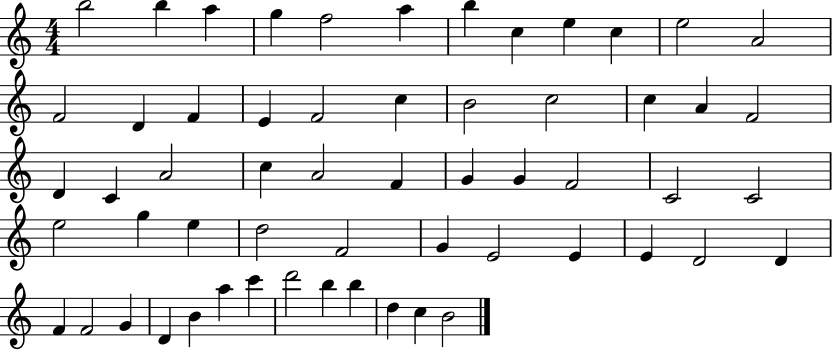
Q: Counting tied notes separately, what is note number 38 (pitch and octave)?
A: D5